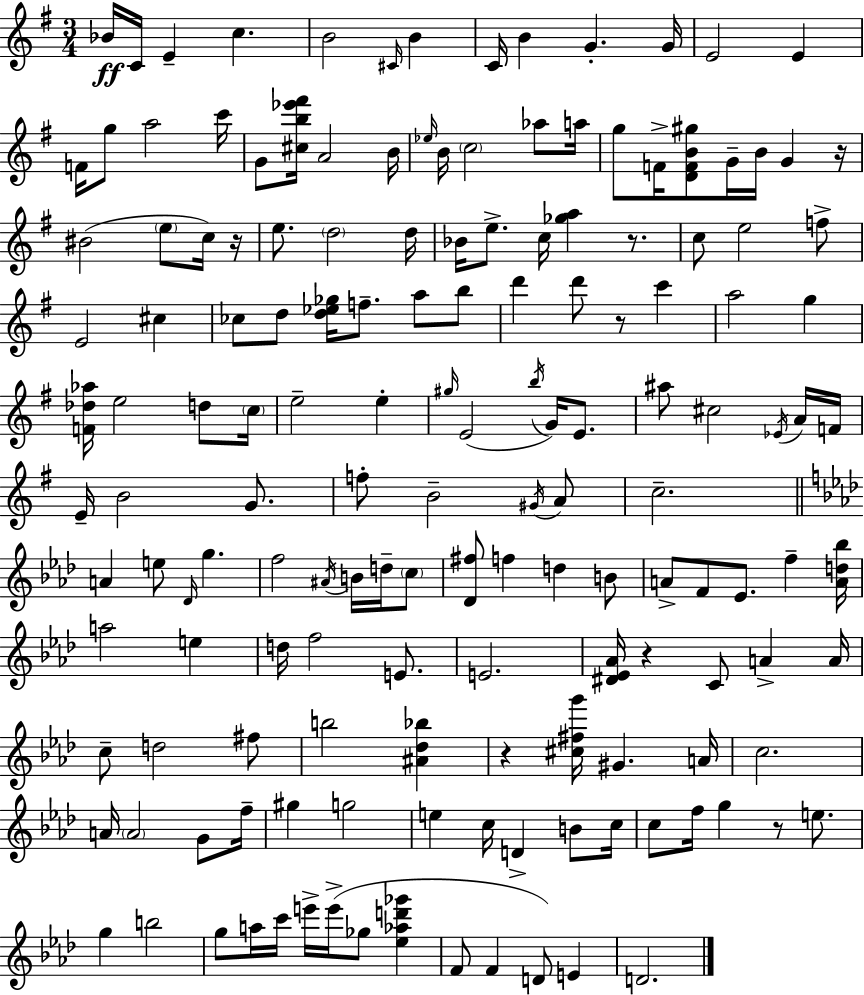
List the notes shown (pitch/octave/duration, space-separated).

Bb4/s C4/s E4/q C5/q. B4/h {C#4/s} B4/q C4/s B4/q G4/q. G4/s E4/h E4/q F4/s G5/e A5/h C6/s G4/e [C#5,B5,Eb6,F#6]/s A4/h B4/s {Eb5/s} B4/s C5/h Ab5/e A5/s G5/e F4/s [D4,F4,B4,G#5]/e G4/s B4/s G4/q R/s B#4/h E5/e C5/s R/s E5/e. D5/h D5/s Bb4/s E5/e. C5/s [Gb5,A5]/q R/e. C5/e E5/h F5/e E4/h C#5/q Cb5/e D5/e [D5,Eb5,Gb5]/s F5/e. A5/e B5/e D6/q D6/e R/e C6/q A5/h G5/q [F4,Db5,Ab5]/s E5/h D5/e C5/s E5/h E5/q {G#5/s} E4/h {B5/s} G4/s E4/e. A#5/e C#5/h {Eb4/s} A4/s F4/s E4/s B4/h G4/e. F5/e B4/h {G#4/s} A4/e C5/h. A4/q E5/e {Db4/s} G5/q. F5/h {A#4/s} B4/s D5/s C5/e [Db4,F#5]/e F5/q D5/q B4/e A4/e F4/e Eb4/e. F5/q [A4,D5,Bb5]/s A5/h E5/q D5/s F5/h E4/e. E4/h. [D#4,Eb4,Ab4]/s R/q C4/e A4/q A4/s C5/e D5/h F#5/e B5/h [A#4,Db5,Bb5]/q R/q [C#5,F#5,G6]/s G#4/q. A4/s C5/h. A4/s A4/h G4/e F5/s G#5/q G5/h E5/q C5/s D4/q B4/e C5/s C5/e F5/s G5/q R/e E5/e. G5/q B5/h G5/e A5/s C6/s E6/s E6/s Gb5/e [Eb5,Ab5,D6,Gb6]/q F4/e F4/q D4/e E4/q D4/h.